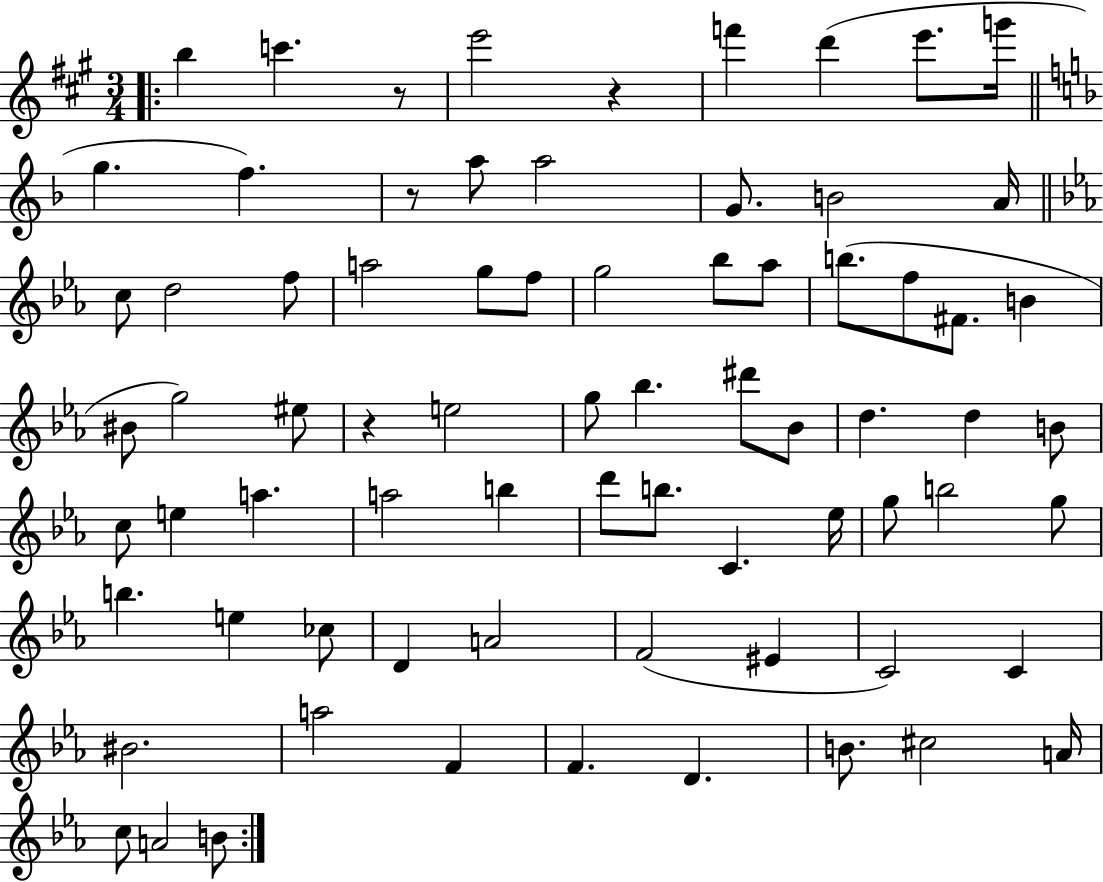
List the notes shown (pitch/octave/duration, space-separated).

B5/q C6/q. R/e E6/h R/q F6/q D6/q E6/e. G6/s G5/q. F5/q. R/e A5/e A5/h G4/e. B4/h A4/s C5/e D5/h F5/e A5/h G5/e F5/e G5/h Bb5/e Ab5/e B5/e. F5/e F#4/e. B4/q B#4/e G5/h E#5/e R/q E5/h G5/e Bb5/q. D#6/e Bb4/e D5/q. D5/q B4/e C5/e E5/q A5/q. A5/h B5/q D6/e B5/e. C4/q. Eb5/s G5/e B5/h G5/e B5/q. E5/q Cb5/e D4/q A4/h F4/h E#4/q C4/h C4/q B#4/h. A5/h F4/q F4/q. D4/q. B4/e. C#5/h A4/s C5/e A4/h B4/e